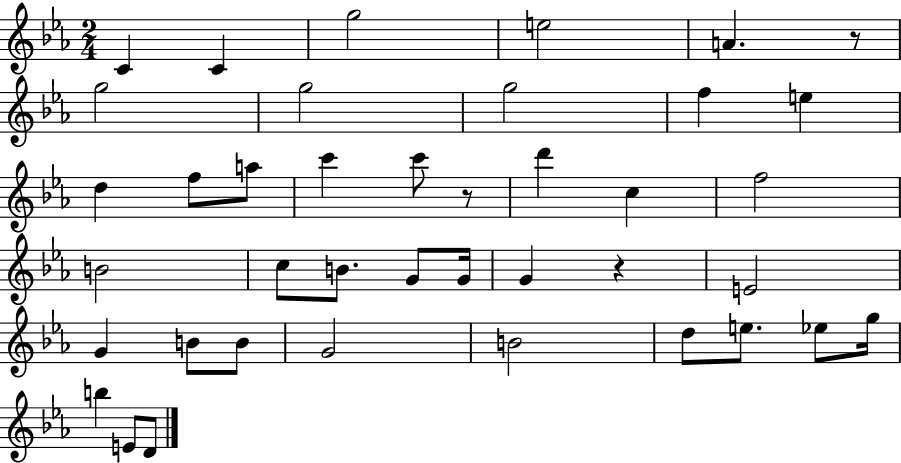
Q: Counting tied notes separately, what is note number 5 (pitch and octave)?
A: A4